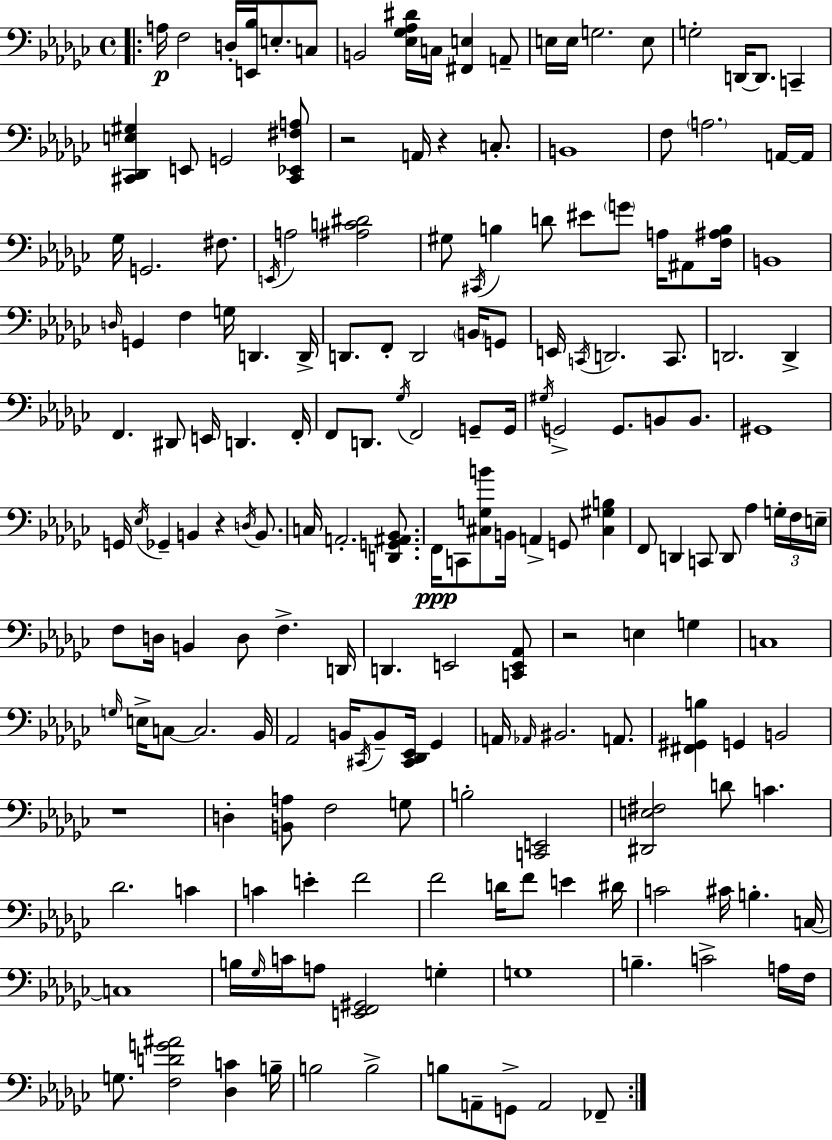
A3/s F3/h D3/s [E2,Bb3]/s E3/e. C3/e B2/h [Eb3,Gb3,Ab3,D#4]/s C3/s [F#2,E3]/q A2/e E3/s E3/s G3/h. E3/e G3/h D2/s D2/e. C2/q [C#2,Db2,E3,G#3]/q E2/e G2/h [C#2,Eb2,F#3,A3]/e R/h A2/s R/q C3/e. B2/w F3/e A3/h. A2/s A2/s Gb3/s G2/h. F#3/e. {E2/s} A3/h [A#3,C4,D#4]/h G#3/e {C#2/s} B3/q D4/e E#4/e G4/e A3/s A#2/e [F3,A#3,B3]/s B2/w {D3/s} G2/q F3/q G3/s D2/q. D2/s D2/e. F2/e D2/h B2/s G2/e E2/s {C2/s} D2/h. C2/e. D2/h. D2/q F2/q. D#2/e E2/s D2/q. F2/s F2/e D2/e. {Gb3/s} F2/h G2/e G2/s {G#3/s} G2/h G2/e. B2/e B2/e. G#2/w G2/s {Eb3/s} Gb2/q B2/q R/q {D3/s} B2/e. C3/s A2/h. [D2,G2,A#2,Bb2]/e. F2/s C2/e [C#3,G3,B4]/e B2/s A2/q G2/e [C#3,G#3,B3]/q F2/e D2/q C2/e D2/e Ab3/q 3(G3/s F3/s E3/s) F3/e D3/s B2/q D3/e F3/q. D2/s D2/q. E2/h [C2,E2,Ab2]/e R/h E3/q G3/q C3/w {G3/s} E3/s C3/e C3/h. Bb2/s Ab2/h B2/s {C#2/s} B2/e [C#2,Db2,Eb2]/s Gb2/q A2/s {Ab2/s} B#2/h. A2/e. [F#2,G#2,B3]/q G2/q B2/h R/w D3/q [B2,A3]/e F3/h G3/e B3/h [C2,E2]/h [D#2,E3,F#3]/h D4/e C4/q. Db4/h. C4/q C4/q E4/q F4/h F4/h D4/s F4/e E4/q D#4/s C4/h C#4/s B3/q. C3/s C3/w B3/s {Gb3/s} C4/s A3/e [E2,F2,G#2]/h G3/q G3/w B3/q. C4/h A3/s F3/s G3/e. [F3,D4,G4,A#4]/h [Db3,C4]/q B3/s B3/h B3/h B3/e A2/e G2/e A2/h Fb2/e